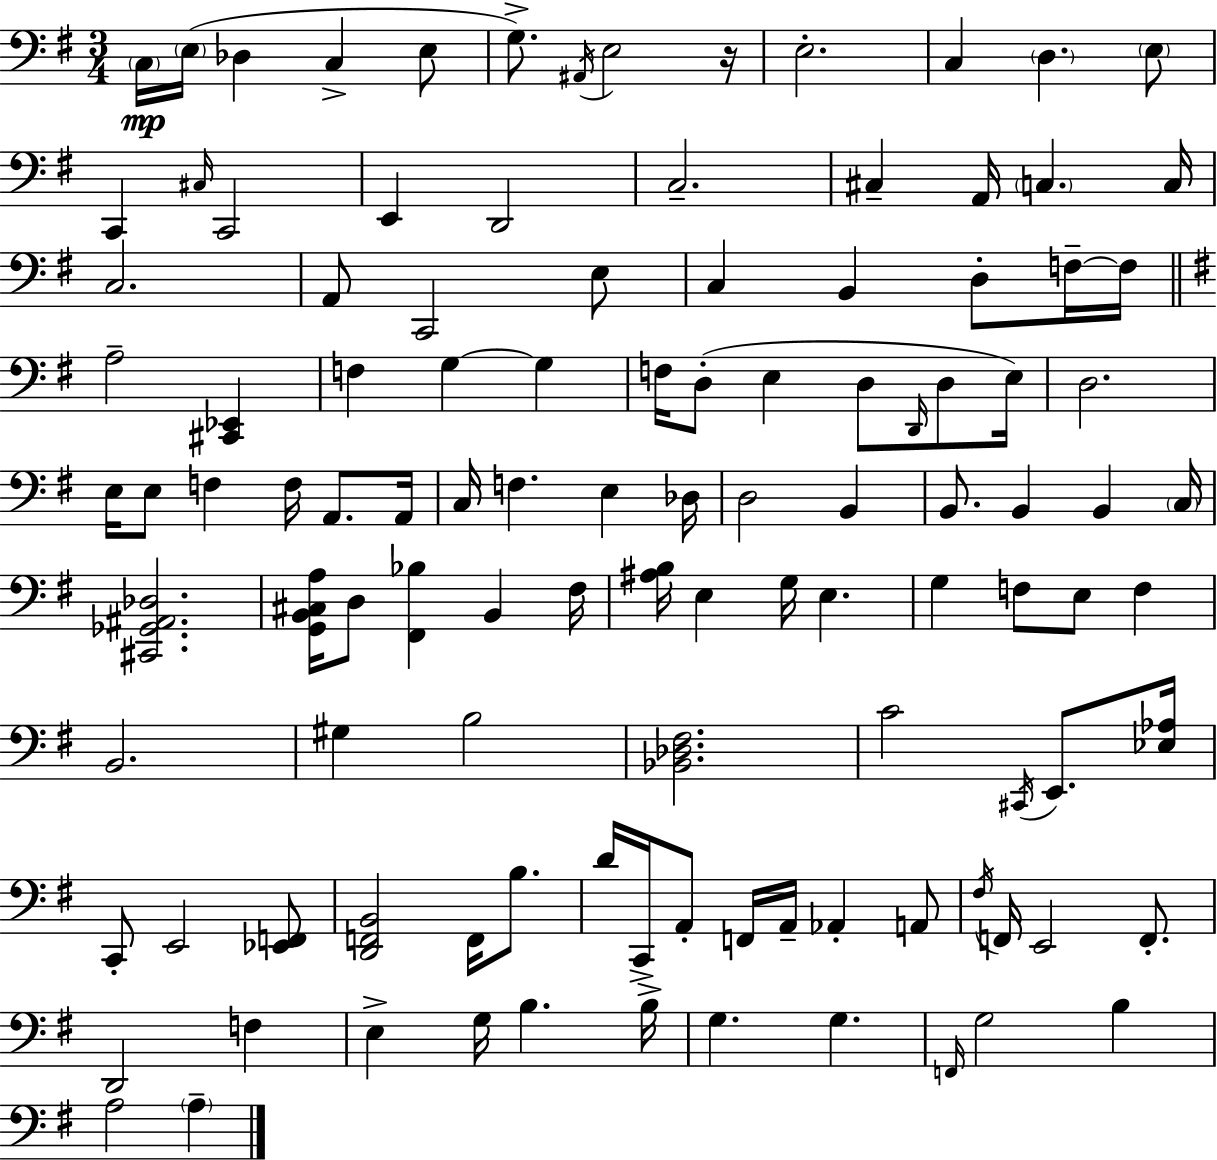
C3/s E3/s Db3/q C3/q E3/e G3/e. {A#2/s} E3/h R/s E3/h. C3/q D3/q. E3/e C2/q {C#3/s} C2/h E2/q D2/h C3/h. C#3/q A2/s C3/q. C3/s C3/h. A2/e C2/h E3/e C3/q B2/q D3/e F3/s F3/s A3/h [C#2,Eb2]/q F3/q G3/q G3/q F3/s D3/e E3/q D3/e {D2/s} D3/e E3/s D3/h. E3/s E3/e F3/q F3/s A2/e. A2/s C3/s F3/q. E3/q Db3/s D3/h B2/q B2/e. B2/q B2/q C3/s [C#2,Gb2,A#2,Db3]/h. [G2,B2,C#3,A3]/s D3/e [F#2,Bb3]/q B2/q F#3/s [A#3,B3]/s E3/q G3/s E3/q. G3/q F3/e E3/e F3/q B2/h. G#3/q B3/h [Bb2,Db3,F#3]/h. C4/h {C#2/s} E2/e. [Eb3,Ab3]/s C2/e E2/h [Eb2,F2]/e [D2,F2,B2]/h F2/s B3/e. D4/s C2/s A2/e F2/s A2/s Ab2/q A2/e {F#3/s} F2/s E2/h F2/e. D2/h F3/q E3/q G3/s B3/q. B3/s G3/q. G3/q. {F2/s} G3/h B3/q A3/h A3/q